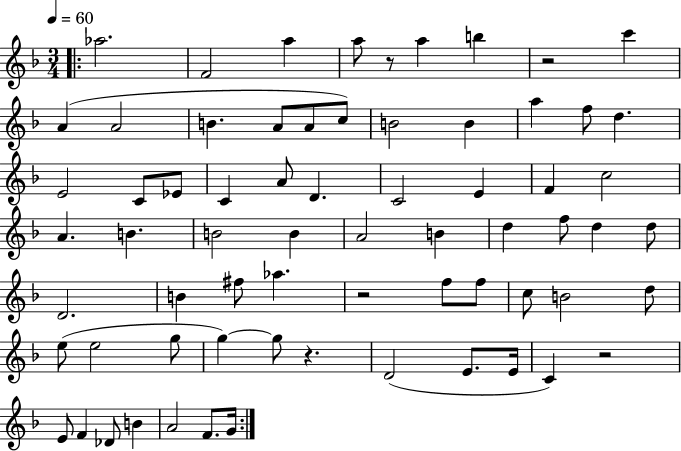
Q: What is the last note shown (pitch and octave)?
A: G4